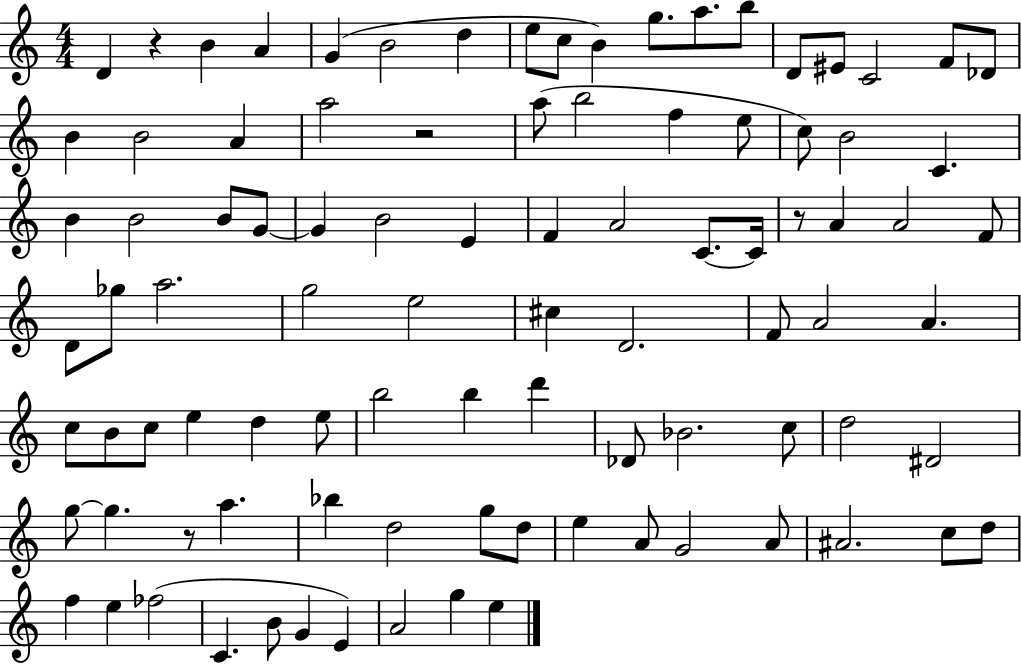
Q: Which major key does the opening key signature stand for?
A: C major